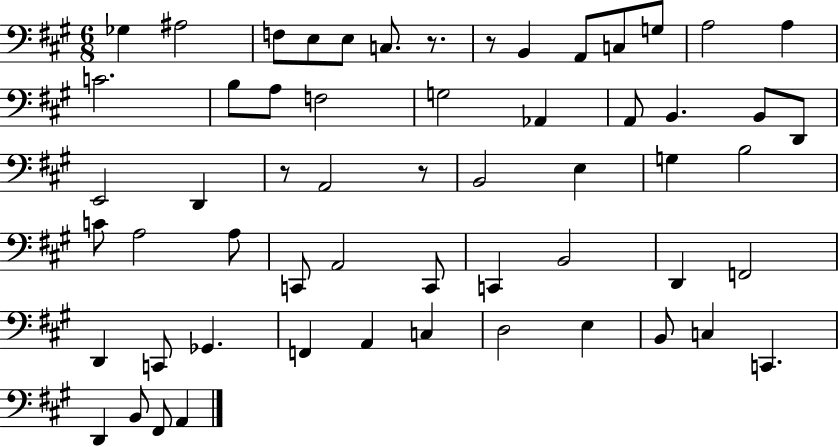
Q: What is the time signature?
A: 6/8